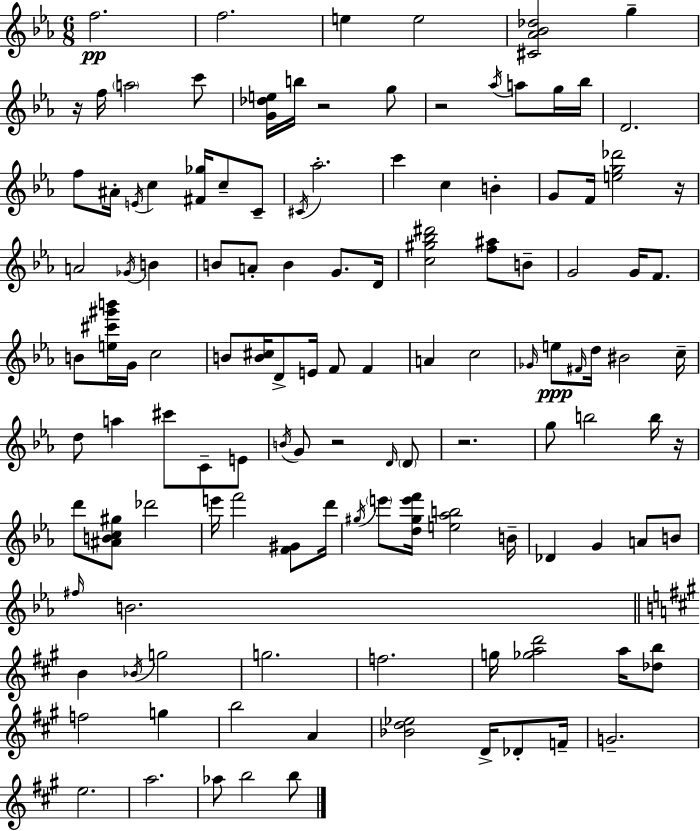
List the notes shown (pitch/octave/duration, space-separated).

F5/h. F5/h. E5/q E5/h [C#4,Ab4,Bb4,Db5]/h G5/q R/s F5/s A5/h C6/e [G4,Db5,E5]/s B5/s R/h G5/e R/h {Ab5/s} A5/e G5/s Bb5/s D4/h. F5/e A#4/s {E4/s} C5/q [F#4,Gb5]/s C5/e C4/e {C#4/s} Ab5/h. C6/q C5/q B4/q G4/e F4/s [E5,G5,Db6]/h R/s A4/h {Gb4/s} B4/q B4/e A4/e B4/q G4/e. D4/s [C5,G#5,Bb5,D#6]/h [F5,A#5]/e B4/e G4/h G4/s F4/e. B4/e [E5,C#6,G#6,B6]/s G4/s C5/h B4/e [B4,C#5]/s D4/e E4/s F4/e F4/q A4/q C5/h {Gb4/s} E5/e {F#4/s} D5/s B#4/h C5/s D5/e A5/q C#6/e C4/e E4/e {B4/s} G4/e R/h {D4/s} D4/e R/h. G5/e B5/h B5/s R/s D6/e [A#4,B4,C5,G#5]/e Db6/h E6/s F6/h [F4,G#4]/e D6/s {G#5/s} E6/e [D5,G#5,E6,F6]/s [E5,Ab5,B5]/h B4/s Db4/q G4/q A4/e B4/e {F#5/s} B4/h. B4/q {Bb4/s} G5/h G5/h. F5/h. G5/s [Gb5,A5,D6]/h A5/s [Db5,B5]/e F5/h G5/q B5/h A4/q [Bb4,D5,Eb5]/h D4/s Db4/e F4/s G4/h. E5/h. A5/h. Ab5/e B5/h B5/e